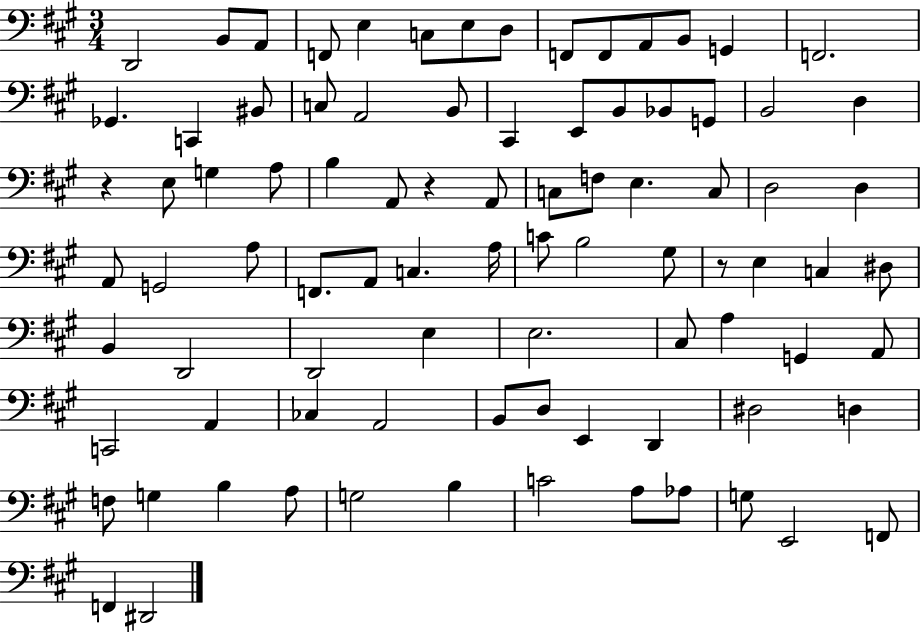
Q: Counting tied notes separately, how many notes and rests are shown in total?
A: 88